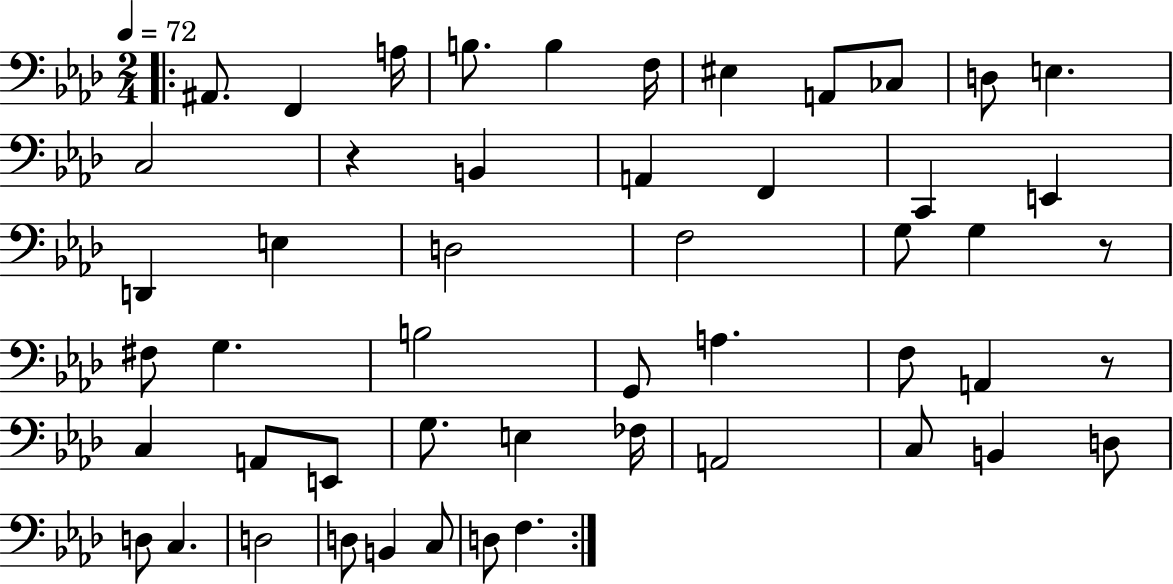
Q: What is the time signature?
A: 2/4